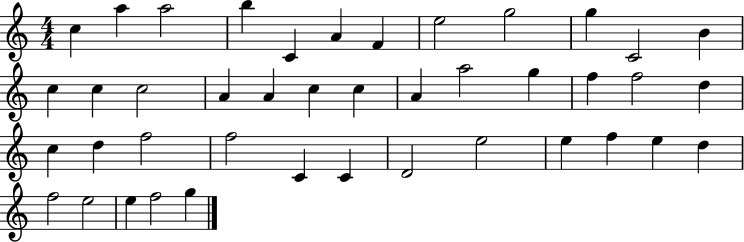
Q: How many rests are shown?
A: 0